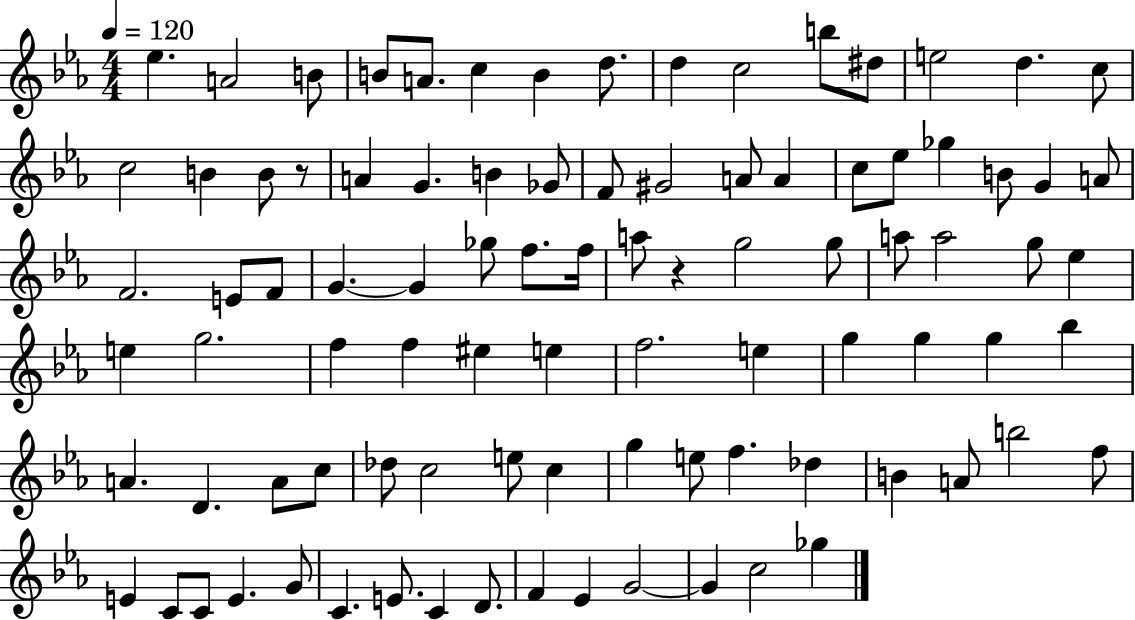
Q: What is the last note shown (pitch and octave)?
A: Gb5